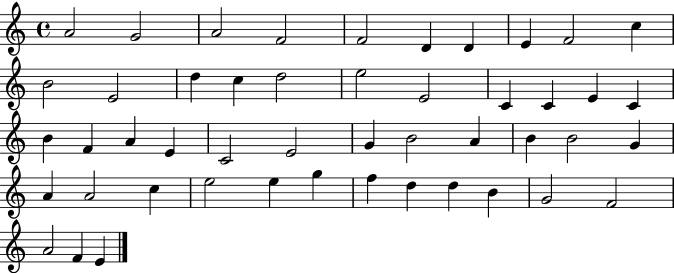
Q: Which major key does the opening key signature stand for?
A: C major